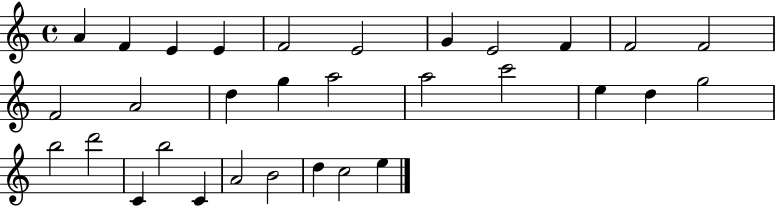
X:1
T:
M:C
L:1/8
K:C
A2 F2 E2 E2 | F4 E4 | G2 E4 F2 | F4 F4 |
F4 A4 | d2 g2 a4 | a4 c'4 | e2 d2 g4 |
b4 d'4 | C2 b4 C2 | A4 B4 | d2 c4 e2 |]